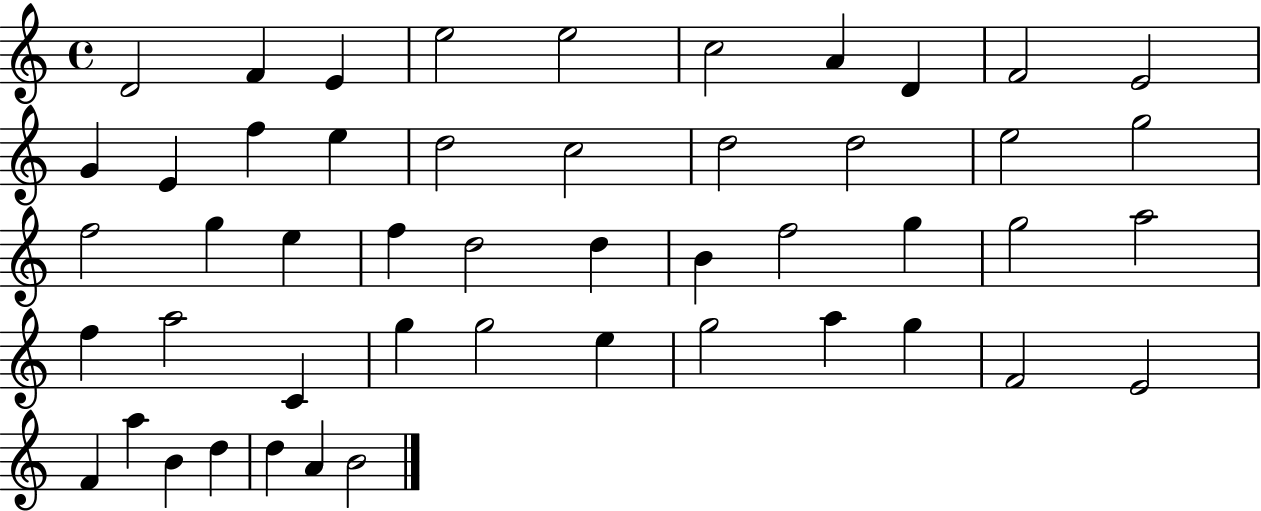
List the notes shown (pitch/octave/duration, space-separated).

D4/h F4/q E4/q E5/h E5/h C5/h A4/q D4/q F4/h E4/h G4/q E4/q F5/q E5/q D5/h C5/h D5/h D5/h E5/h G5/h F5/h G5/q E5/q F5/q D5/h D5/q B4/q F5/h G5/q G5/h A5/h F5/q A5/h C4/q G5/q G5/h E5/q G5/h A5/q G5/q F4/h E4/h F4/q A5/q B4/q D5/q D5/q A4/q B4/h